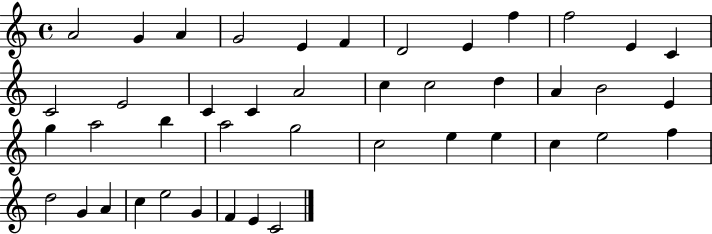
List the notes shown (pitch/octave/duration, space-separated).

A4/h G4/q A4/q G4/h E4/q F4/q D4/h E4/q F5/q F5/h E4/q C4/q C4/h E4/h C4/q C4/q A4/h C5/q C5/h D5/q A4/q B4/h E4/q G5/q A5/h B5/q A5/h G5/h C5/h E5/q E5/q C5/q E5/h F5/q D5/h G4/q A4/q C5/q E5/h G4/q F4/q E4/q C4/h